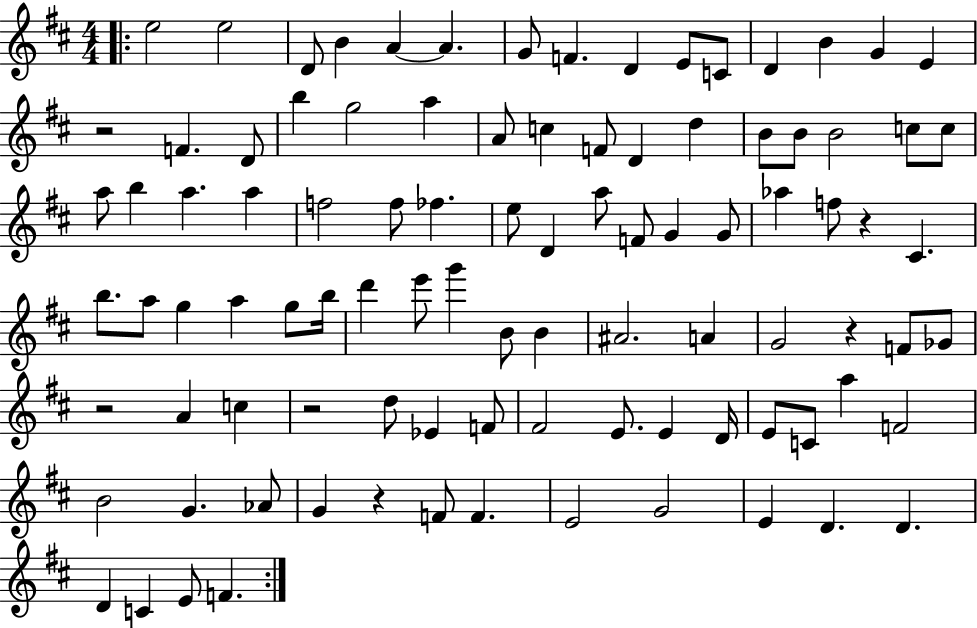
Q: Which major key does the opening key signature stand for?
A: D major